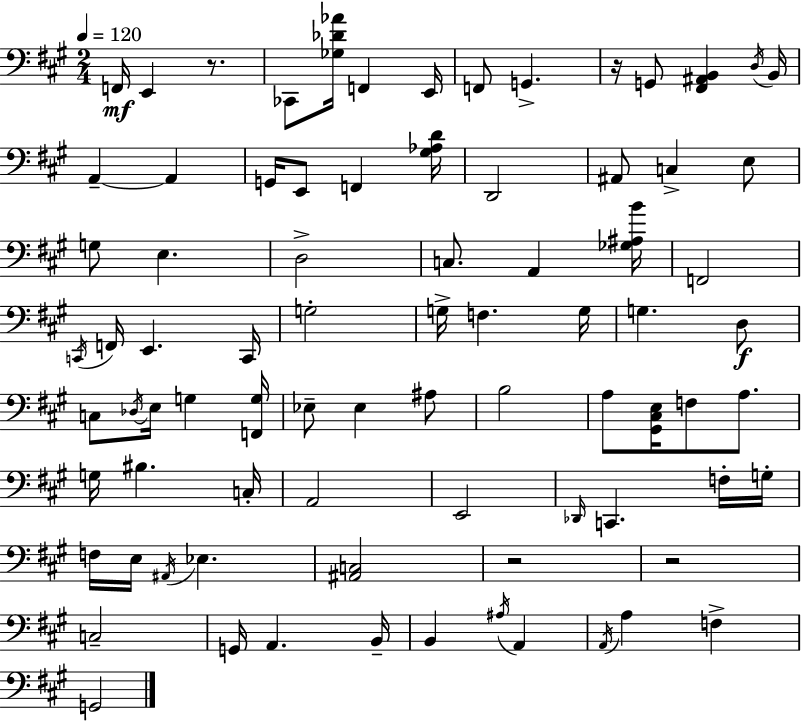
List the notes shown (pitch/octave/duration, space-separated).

F2/s E2/q R/e. Cb2/e [Gb3,Db4,Ab4]/s F2/q E2/s F2/e G2/q. R/s G2/e [F#2,A#2,B2]/q {D3/s} B2/s A2/q A2/q G2/s E2/e F2/q [G#3,Ab3,D4]/s D2/h A#2/e C3/q E3/e G3/e E3/q. D3/h C3/e. A2/q [Gb3,A#3,B4]/s F2/h {C2/s} F2/s E2/q. C2/s G3/h G3/s F3/q. G3/s G3/q. D3/e C3/e {Db3/s} E3/s G3/q [F2,G3]/s Eb3/e Eb3/q A#3/e B3/h A3/e [G#2,C#3,E3]/s F3/e A3/e. G3/s B#3/q. C3/s A2/h E2/h {Db2/s} C2/q. F3/s G3/s F3/s E3/s {A#2/s} Eb3/q. [A#2,C3]/h R/h R/h C3/h G2/s A2/q. B2/s B2/q {A#3/s} A2/q {A2/s} A3/q F3/q G2/h